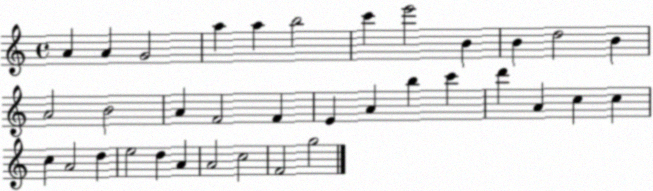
X:1
T:
M:C
L:1/8
K:C
A2 A2 G4 | a2 a2 b4 | c'2 e'4 B2 | B2 d4 B2 |
A4 B4 | A2 F4 F2 | E2 A2 b2 c'2 | d'2 A2 c2 c2 |
c2 A4 d2 | e4 d2 A2 | A4 c4 | F4 g4 |]